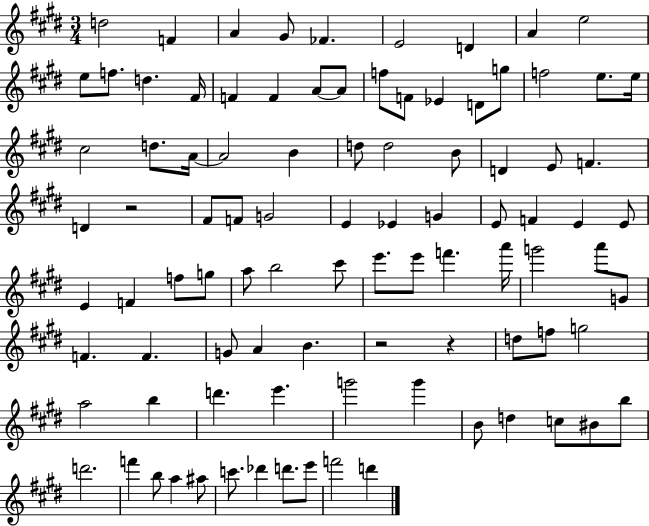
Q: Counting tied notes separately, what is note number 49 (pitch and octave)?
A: F4